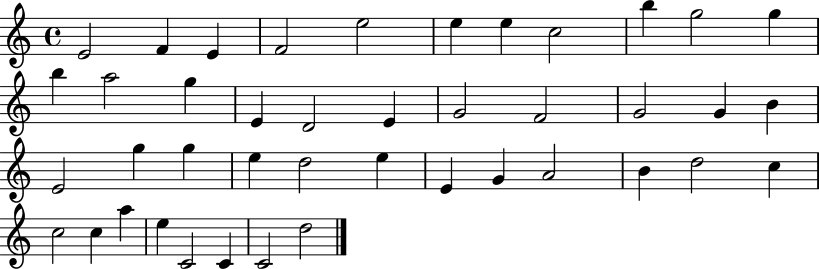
X:1
T:
M:C
L:1/8
K:C
E4 F2 E2 | F4 e4 | e2 e2 c4 | b2 g4 g2 |
b2 a4 g2 | E2 D4 E2 | G4 F4 | G4 G2 B2 |
E4 g2 g2 | e2 d4 e2 | E2 G2 A4 | B2 d4 c2 |
c4 c2 a2 | e2 C4 C2 | C4 d4 |]